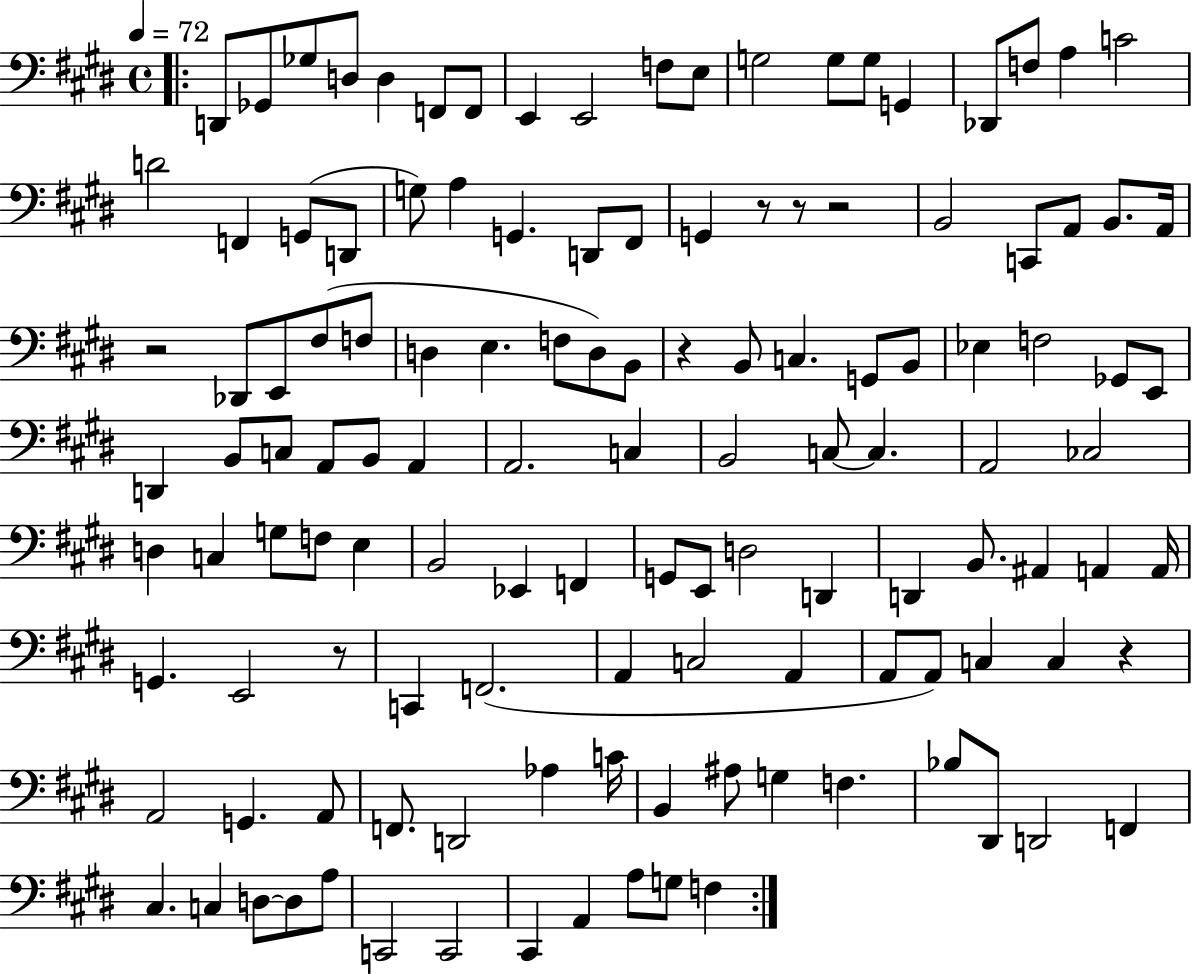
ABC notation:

X:1
T:
M:C
L:1/8
Q:1/4=72
K:E clef=bass
|: =D,, _G,, _G, =D, =D,2 =F,, =F,, | E,,2 E,,4 =F, E, | =G,4 =G, =G, =G,,2 | _D,, =F, A,2 =C4 |
=D4 =F,,2 (=G,, =D,, | =G,) A,2 =G,,3 =D,, F,, | =G,,2 z z z4 | B,,4 =C,, A,, B,,3/2 A,,/2 |
z4 _D,, E,, (F, =F, | =D,2 E,3 =F, =D,) B,, | z2 B,, =C,3 =G,, B,, | _E,2 =F,4 _G,, =E,, |
=D,,2 B,, =C, A,, B,, A,,2 | A,,6 =C,2 | B,,4 =C,- =C,3 | A,,4 _C,4 |
=D,2 =C,2 =G, =F, E,2 | B,,4 _E,,2 =F,,2 | =G,, E,, =D,4 =D,,2 | =D,,2 B,,3/2 ^A,,2 =A,,2 =A,,/2 |
=G,,3 E,,4 z | =C,,2 (=F,,6 | A,,2 =C,4 A,,2 | A,, A,,) =C,2 =C,2 z2 |
A,,4 =G,,3 A,, | =F,,3/2 =D,,4 _A,2 =C/2 | B,,2 ^A, =G,2 =F,3 | _B, D,, =D,,4 =F,,2 |
C,3 =C,2 =D,- =D, A, | =C,,4 =C,,4 | C,,2 A,,2 A, =G, =F,2 :|